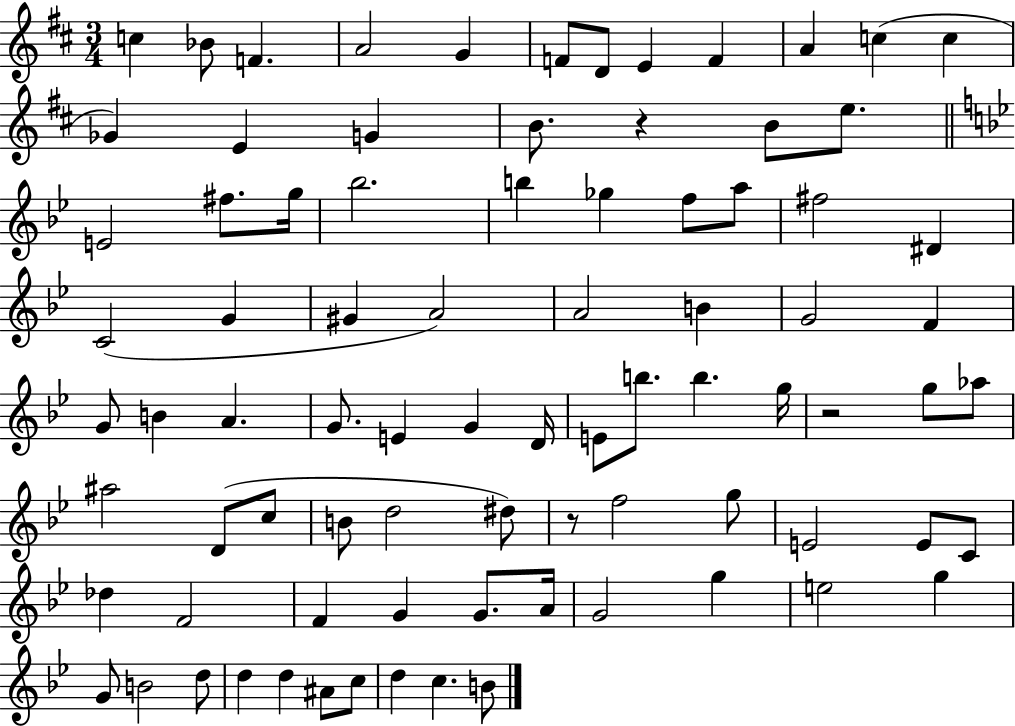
{
  \clef treble
  \numericTimeSignature
  \time 3/4
  \key d \major
  c''4 bes'8 f'4. | a'2 g'4 | f'8 d'8 e'4 f'4 | a'4 c''4( c''4 | \break ges'4) e'4 g'4 | b'8. r4 b'8 e''8. | \bar "||" \break \key bes \major e'2 fis''8. g''16 | bes''2. | b''4 ges''4 f''8 a''8 | fis''2 dis'4 | \break c'2( g'4 | gis'4 a'2) | a'2 b'4 | g'2 f'4 | \break g'8 b'4 a'4. | g'8. e'4 g'4 d'16 | e'8 b''8. b''4. g''16 | r2 g''8 aes''8 | \break ais''2 d'8( c''8 | b'8 d''2 dis''8) | r8 f''2 g''8 | e'2 e'8 c'8 | \break des''4 f'2 | f'4 g'4 g'8. a'16 | g'2 g''4 | e''2 g''4 | \break g'8 b'2 d''8 | d''4 d''4 ais'8 c''8 | d''4 c''4. b'8 | \bar "|."
}